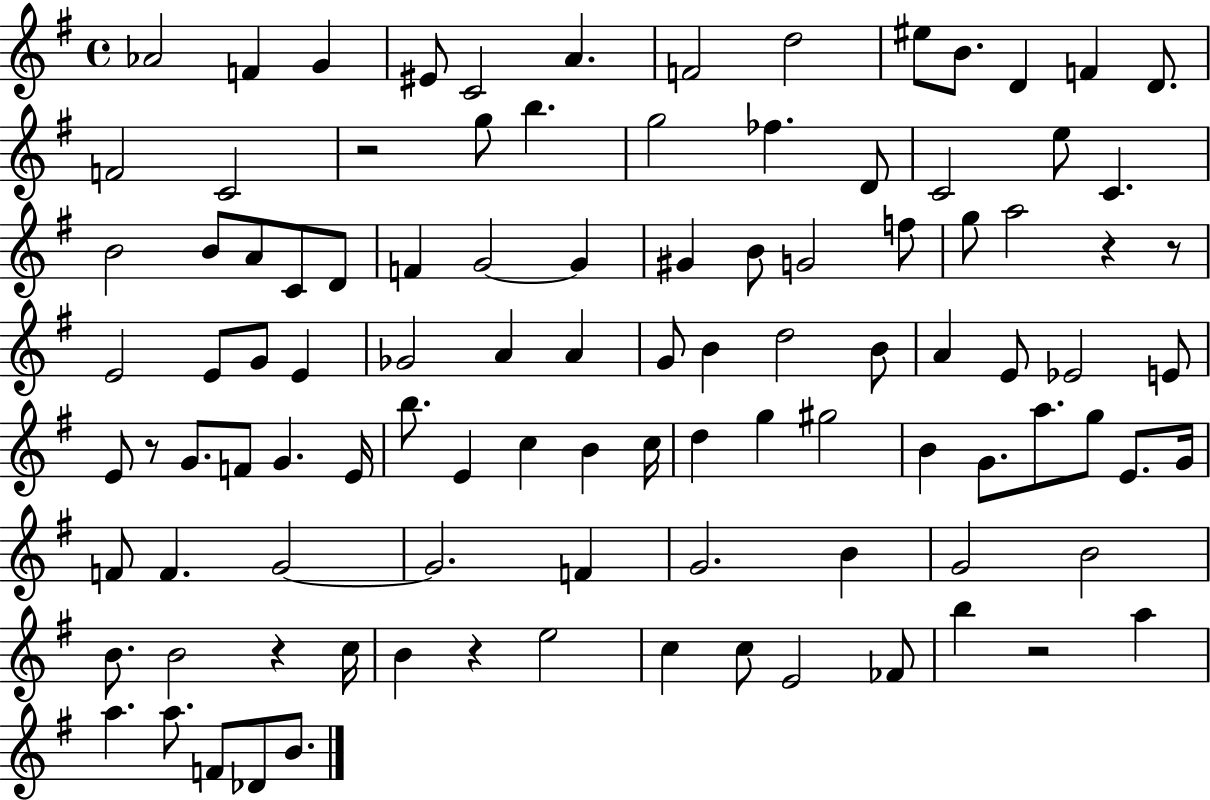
{
  \clef treble
  \time 4/4
  \defaultTimeSignature
  \key g \major
  aes'2 f'4 g'4 | eis'8 c'2 a'4. | f'2 d''2 | eis''8 b'8. d'4 f'4 d'8. | \break f'2 c'2 | r2 g''8 b''4. | g''2 fes''4. d'8 | c'2 e''8 c'4. | \break b'2 b'8 a'8 c'8 d'8 | f'4 g'2~ g'4 | gis'4 b'8 g'2 f''8 | g''8 a''2 r4 r8 | \break e'2 e'8 g'8 e'4 | ges'2 a'4 a'4 | g'8 b'4 d''2 b'8 | a'4 e'8 ees'2 e'8 | \break e'8 r8 g'8. f'8 g'4. e'16 | b''8. e'4 c''4 b'4 c''16 | d''4 g''4 gis''2 | b'4 g'8. a''8. g''8 e'8. g'16 | \break f'8 f'4. g'2~ | g'2. f'4 | g'2. b'4 | g'2 b'2 | \break b'8. b'2 r4 c''16 | b'4 r4 e''2 | c''4 c''8 e'2 fes'8 | b''4 r2 a''4 | \break a''4. a''8. f'8 des'8 b'8. | \bar "|."
}